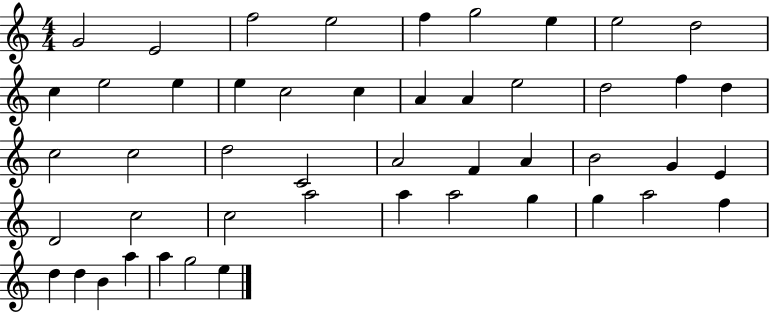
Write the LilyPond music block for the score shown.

{
  \clef treble
  \numericTimeSignature
  \time 4/4
  \key c \major
  g'2 e'2 | f''2 e''2 | f''4 g''2 e''4 | e''2 d''2 | \break c''4 e''2 e''4 | e''4 c''2 c''4 | a'4 a'4 e''2 | d''2 f''4 d''4 | \break c''2 c''2 | d''2 c'2 | a'2 f'4 a'4 | b'2 g'4 e'4 | \break d'2 c''2 | c''2 a''2 | a''4 a''2 g''4 | g''4 a''2 f''4 | \break d''4 d''4 b'4 a''4 | a''4 g''2 e''4 | \bar "|."
}